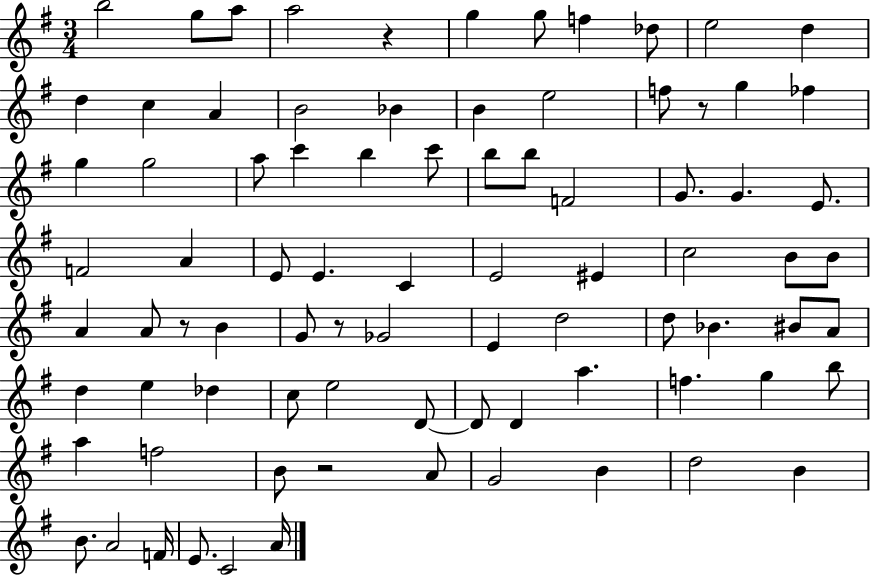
B5/h G5/e A5/e A5/h R/q G5/q G5/e F5/q Db5/e E5/h D5/q D5/q C5/q A4/q B4/h Bb4/q B4/q E5/h F5/e R/e G5/q Fb5/q G5/q G5/h A5/e C6/q B5/q C6/e B5/e B5/e F4/h G4/e. G4/q. E4/e. F4/h A4/q E4/e E4/q. C4/q E4/h E#4/q C5/h B4/e B4/e A4/q A4/e R/e B4/q G4/e R/e Gb4/h E4/q D5/h D5/e Bb4/q. B#4/e A4/e D5/q E5/q Db5/q C5/e E5/h D4/e D4/e D4/q A5/q. F5/q. G5/q B5/e A5/q F5/h B4/e R/h A4/e G4/h B4/q D5/h B4/q B4/e. A4/h F4/s E4/e. C4/h A4/s